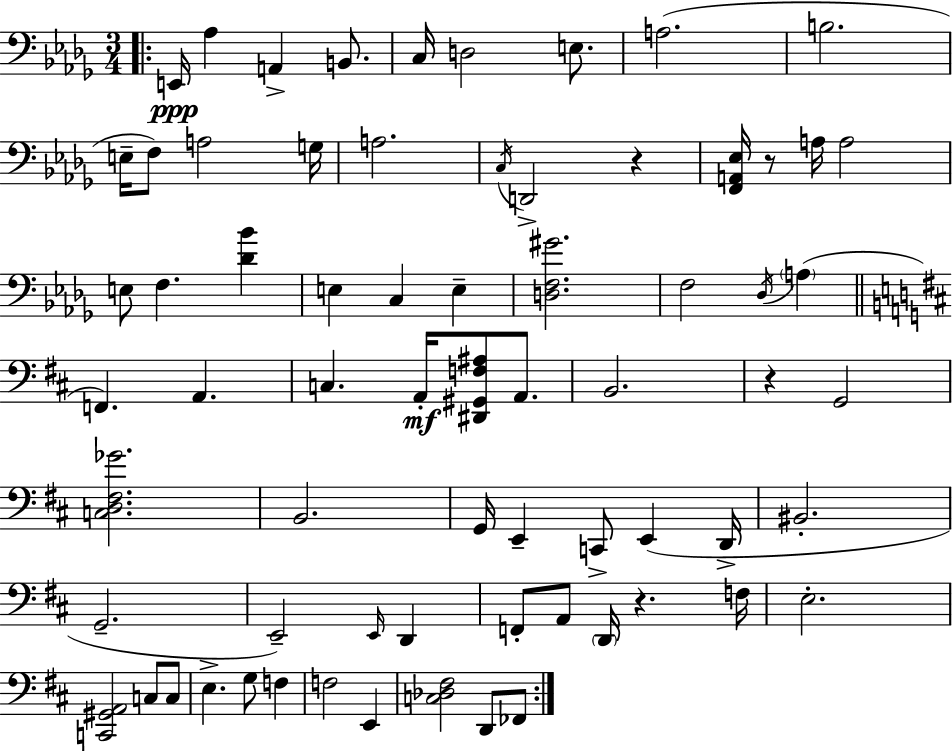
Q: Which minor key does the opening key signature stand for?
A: Bb minor